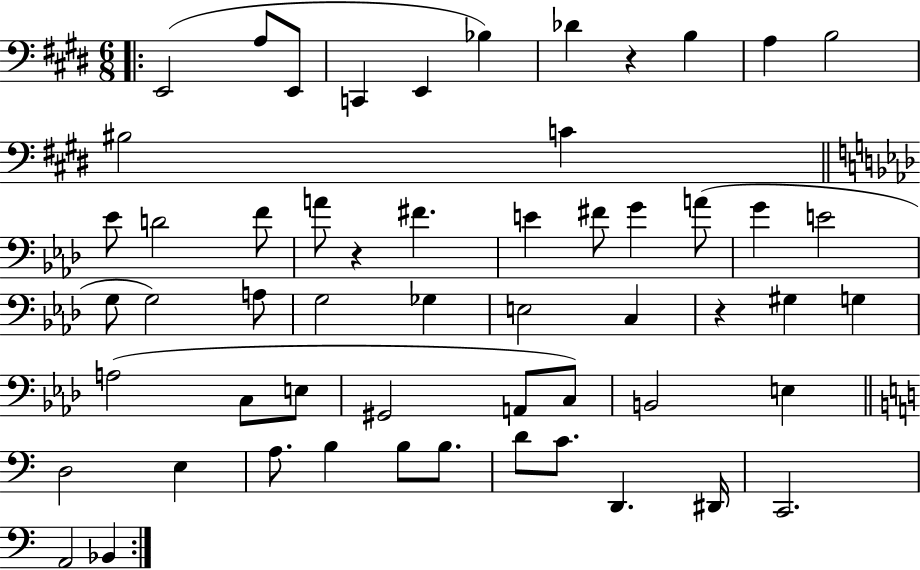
{
  \clef bass
  \numericTimeSignature
  \time 6/8
  \key e \major
  \repeat volta 2 { \bar ".|:" e,2( a8 e,8 | c,4 e,4 bes4) | des'4 r4 b4 | a4 b2 | \break bis2 c'4 | \bar "||" \break \key f \minor ees'8 d'2 f'8 | a'8 r4 fis'4. | e'4 fis'8 g'4 a'8( | g'4 e'2 | \break g8 g2) a8 | g2 ges4 | e2 c4 | r4 gis4 g4 | \break a2( c8 e8 | gis,2 a,8 c8) | b,2 e4 | \bar "||" \break \key c \major d2 e4 | a8. b4 b8 b8. | d'8 c'8. d,4. dis,16 | c,2. | \break a,2 bes,4 | }
}